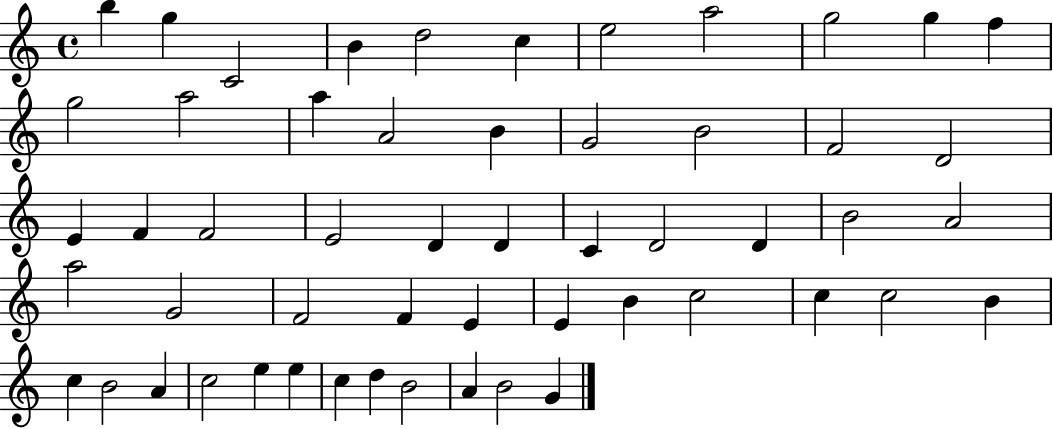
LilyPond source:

{
  \clef treble
  \time 4/4
  \defaultTimeSignature
  \key c \major
  b''4 g''4 c'2 | b'4 d''2 c''4 | e''2 a''2 | g''2 g''4 f''4 | \break g''2 a''2 | a''4 a'2 b'4 | g'2 b'2 | f'2 d'2 | \break e'4 f'4 f'2 | e'2 d'4 d'4 | c'4 d'2 d'4 | b'2 a'2 | \break a''2 g'2 | f'2 f'4 e'4 | e'4 b'4 c''2 | c''4 c''2 b'4 | \break c''4 b'2 a'4 | c''2 e''4 e''4 | c''4 d''4 b'2 | a'4 b'2 g'4 | \break \bar "|."
}